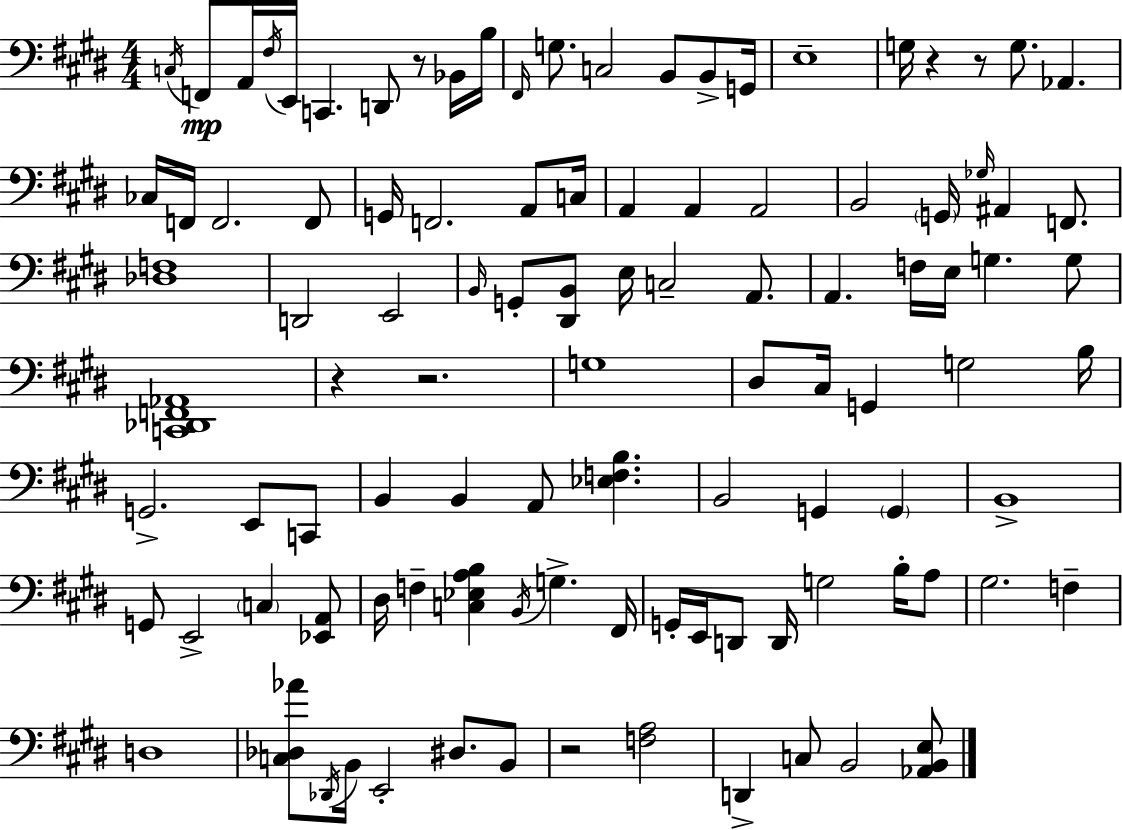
{C3/s} F2/e A2/s {F#3/s} E2/s C2/q. D2/e R/e Bb2/s B3/s {F#2/s} G3/e. C3/h B2/e B2/e G2/s E3/w G3/s R/q R/e G3/e. Ab2/q. Cb3/s F2/s F2/h. F2/e G2/s F2/h. A2/e C3/s A2/q A2/q A2/h B2/h G2/s {Gb3/s} A#2/q F2/e. [Db3,F3]/w D2/h E2/h {B2/s} G2/e [D#2,B2]/e E3/s C3/h A2/e. A2/q. F3/s E3/s G3/q. G3/e [C2,Db2,F2,Ab2]/w R/q R/h. G3/w D#3/e C#3/s G2/q G3/h B3/s G2/h. E2/e C2/e B2/q B2/q A2/e [Eb3,F3,B3]/q. B2/h G2/q G2/q B2/w G2/e E2/h C3/q [Eb2,A2]/e D#3/s F3/q [C3,Eb3,A3,B3]/q {B2/s} G3/q. F#2/s G2/s E2/s D2/e D2/s G3/h B3/s A3/e G#3/h. F3/q D3/w [C3,Db3,Ab4]/e {Db2/s} B2/s E2/h D#3/e. B2/e R/h [F3,A3]/h D2/q C3/e B2/h [Ab2,B2,E3]/e